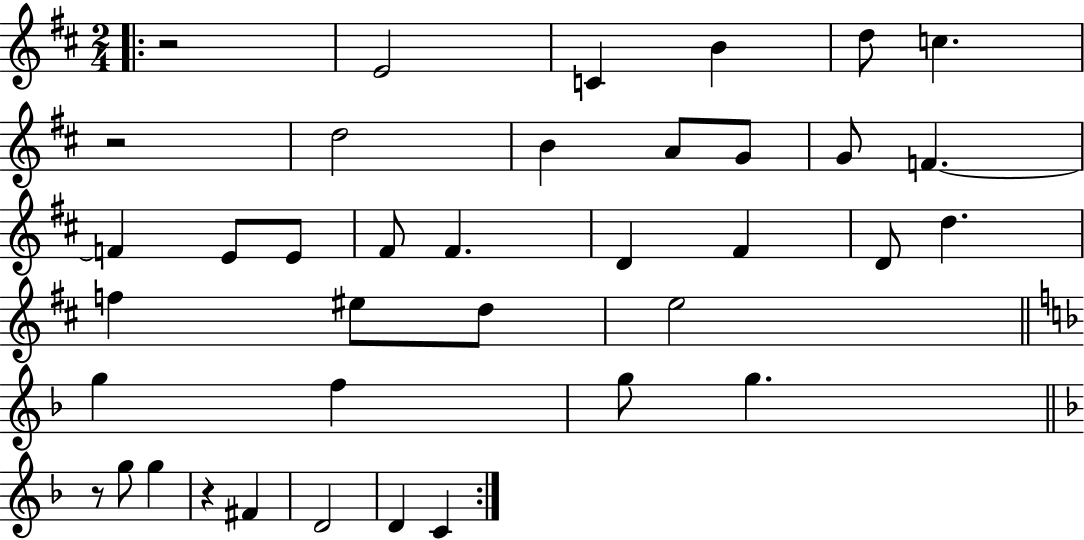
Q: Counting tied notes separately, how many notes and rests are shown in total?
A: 38